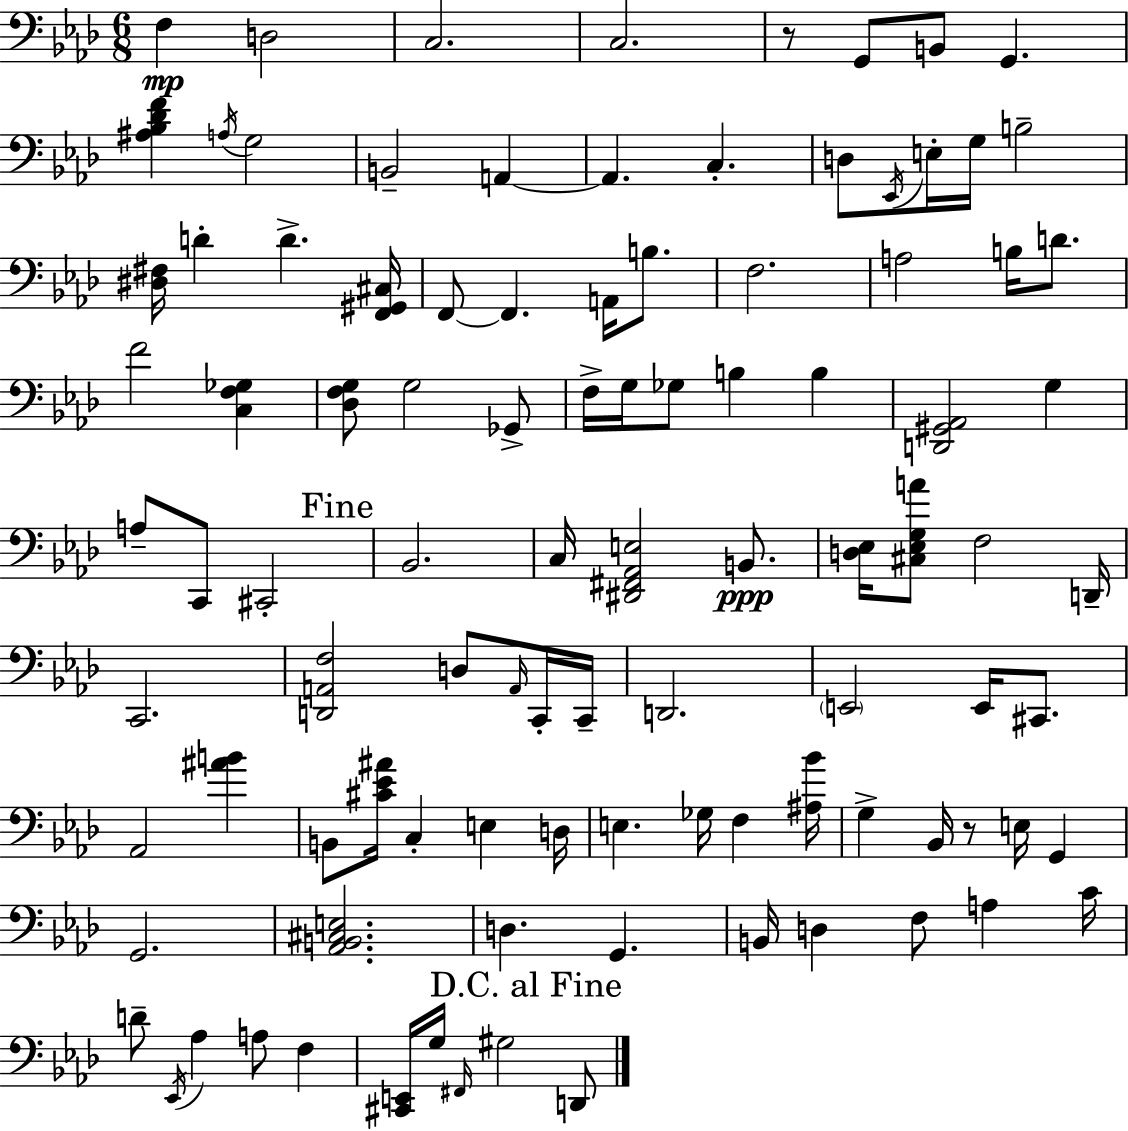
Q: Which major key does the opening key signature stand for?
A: Ab major